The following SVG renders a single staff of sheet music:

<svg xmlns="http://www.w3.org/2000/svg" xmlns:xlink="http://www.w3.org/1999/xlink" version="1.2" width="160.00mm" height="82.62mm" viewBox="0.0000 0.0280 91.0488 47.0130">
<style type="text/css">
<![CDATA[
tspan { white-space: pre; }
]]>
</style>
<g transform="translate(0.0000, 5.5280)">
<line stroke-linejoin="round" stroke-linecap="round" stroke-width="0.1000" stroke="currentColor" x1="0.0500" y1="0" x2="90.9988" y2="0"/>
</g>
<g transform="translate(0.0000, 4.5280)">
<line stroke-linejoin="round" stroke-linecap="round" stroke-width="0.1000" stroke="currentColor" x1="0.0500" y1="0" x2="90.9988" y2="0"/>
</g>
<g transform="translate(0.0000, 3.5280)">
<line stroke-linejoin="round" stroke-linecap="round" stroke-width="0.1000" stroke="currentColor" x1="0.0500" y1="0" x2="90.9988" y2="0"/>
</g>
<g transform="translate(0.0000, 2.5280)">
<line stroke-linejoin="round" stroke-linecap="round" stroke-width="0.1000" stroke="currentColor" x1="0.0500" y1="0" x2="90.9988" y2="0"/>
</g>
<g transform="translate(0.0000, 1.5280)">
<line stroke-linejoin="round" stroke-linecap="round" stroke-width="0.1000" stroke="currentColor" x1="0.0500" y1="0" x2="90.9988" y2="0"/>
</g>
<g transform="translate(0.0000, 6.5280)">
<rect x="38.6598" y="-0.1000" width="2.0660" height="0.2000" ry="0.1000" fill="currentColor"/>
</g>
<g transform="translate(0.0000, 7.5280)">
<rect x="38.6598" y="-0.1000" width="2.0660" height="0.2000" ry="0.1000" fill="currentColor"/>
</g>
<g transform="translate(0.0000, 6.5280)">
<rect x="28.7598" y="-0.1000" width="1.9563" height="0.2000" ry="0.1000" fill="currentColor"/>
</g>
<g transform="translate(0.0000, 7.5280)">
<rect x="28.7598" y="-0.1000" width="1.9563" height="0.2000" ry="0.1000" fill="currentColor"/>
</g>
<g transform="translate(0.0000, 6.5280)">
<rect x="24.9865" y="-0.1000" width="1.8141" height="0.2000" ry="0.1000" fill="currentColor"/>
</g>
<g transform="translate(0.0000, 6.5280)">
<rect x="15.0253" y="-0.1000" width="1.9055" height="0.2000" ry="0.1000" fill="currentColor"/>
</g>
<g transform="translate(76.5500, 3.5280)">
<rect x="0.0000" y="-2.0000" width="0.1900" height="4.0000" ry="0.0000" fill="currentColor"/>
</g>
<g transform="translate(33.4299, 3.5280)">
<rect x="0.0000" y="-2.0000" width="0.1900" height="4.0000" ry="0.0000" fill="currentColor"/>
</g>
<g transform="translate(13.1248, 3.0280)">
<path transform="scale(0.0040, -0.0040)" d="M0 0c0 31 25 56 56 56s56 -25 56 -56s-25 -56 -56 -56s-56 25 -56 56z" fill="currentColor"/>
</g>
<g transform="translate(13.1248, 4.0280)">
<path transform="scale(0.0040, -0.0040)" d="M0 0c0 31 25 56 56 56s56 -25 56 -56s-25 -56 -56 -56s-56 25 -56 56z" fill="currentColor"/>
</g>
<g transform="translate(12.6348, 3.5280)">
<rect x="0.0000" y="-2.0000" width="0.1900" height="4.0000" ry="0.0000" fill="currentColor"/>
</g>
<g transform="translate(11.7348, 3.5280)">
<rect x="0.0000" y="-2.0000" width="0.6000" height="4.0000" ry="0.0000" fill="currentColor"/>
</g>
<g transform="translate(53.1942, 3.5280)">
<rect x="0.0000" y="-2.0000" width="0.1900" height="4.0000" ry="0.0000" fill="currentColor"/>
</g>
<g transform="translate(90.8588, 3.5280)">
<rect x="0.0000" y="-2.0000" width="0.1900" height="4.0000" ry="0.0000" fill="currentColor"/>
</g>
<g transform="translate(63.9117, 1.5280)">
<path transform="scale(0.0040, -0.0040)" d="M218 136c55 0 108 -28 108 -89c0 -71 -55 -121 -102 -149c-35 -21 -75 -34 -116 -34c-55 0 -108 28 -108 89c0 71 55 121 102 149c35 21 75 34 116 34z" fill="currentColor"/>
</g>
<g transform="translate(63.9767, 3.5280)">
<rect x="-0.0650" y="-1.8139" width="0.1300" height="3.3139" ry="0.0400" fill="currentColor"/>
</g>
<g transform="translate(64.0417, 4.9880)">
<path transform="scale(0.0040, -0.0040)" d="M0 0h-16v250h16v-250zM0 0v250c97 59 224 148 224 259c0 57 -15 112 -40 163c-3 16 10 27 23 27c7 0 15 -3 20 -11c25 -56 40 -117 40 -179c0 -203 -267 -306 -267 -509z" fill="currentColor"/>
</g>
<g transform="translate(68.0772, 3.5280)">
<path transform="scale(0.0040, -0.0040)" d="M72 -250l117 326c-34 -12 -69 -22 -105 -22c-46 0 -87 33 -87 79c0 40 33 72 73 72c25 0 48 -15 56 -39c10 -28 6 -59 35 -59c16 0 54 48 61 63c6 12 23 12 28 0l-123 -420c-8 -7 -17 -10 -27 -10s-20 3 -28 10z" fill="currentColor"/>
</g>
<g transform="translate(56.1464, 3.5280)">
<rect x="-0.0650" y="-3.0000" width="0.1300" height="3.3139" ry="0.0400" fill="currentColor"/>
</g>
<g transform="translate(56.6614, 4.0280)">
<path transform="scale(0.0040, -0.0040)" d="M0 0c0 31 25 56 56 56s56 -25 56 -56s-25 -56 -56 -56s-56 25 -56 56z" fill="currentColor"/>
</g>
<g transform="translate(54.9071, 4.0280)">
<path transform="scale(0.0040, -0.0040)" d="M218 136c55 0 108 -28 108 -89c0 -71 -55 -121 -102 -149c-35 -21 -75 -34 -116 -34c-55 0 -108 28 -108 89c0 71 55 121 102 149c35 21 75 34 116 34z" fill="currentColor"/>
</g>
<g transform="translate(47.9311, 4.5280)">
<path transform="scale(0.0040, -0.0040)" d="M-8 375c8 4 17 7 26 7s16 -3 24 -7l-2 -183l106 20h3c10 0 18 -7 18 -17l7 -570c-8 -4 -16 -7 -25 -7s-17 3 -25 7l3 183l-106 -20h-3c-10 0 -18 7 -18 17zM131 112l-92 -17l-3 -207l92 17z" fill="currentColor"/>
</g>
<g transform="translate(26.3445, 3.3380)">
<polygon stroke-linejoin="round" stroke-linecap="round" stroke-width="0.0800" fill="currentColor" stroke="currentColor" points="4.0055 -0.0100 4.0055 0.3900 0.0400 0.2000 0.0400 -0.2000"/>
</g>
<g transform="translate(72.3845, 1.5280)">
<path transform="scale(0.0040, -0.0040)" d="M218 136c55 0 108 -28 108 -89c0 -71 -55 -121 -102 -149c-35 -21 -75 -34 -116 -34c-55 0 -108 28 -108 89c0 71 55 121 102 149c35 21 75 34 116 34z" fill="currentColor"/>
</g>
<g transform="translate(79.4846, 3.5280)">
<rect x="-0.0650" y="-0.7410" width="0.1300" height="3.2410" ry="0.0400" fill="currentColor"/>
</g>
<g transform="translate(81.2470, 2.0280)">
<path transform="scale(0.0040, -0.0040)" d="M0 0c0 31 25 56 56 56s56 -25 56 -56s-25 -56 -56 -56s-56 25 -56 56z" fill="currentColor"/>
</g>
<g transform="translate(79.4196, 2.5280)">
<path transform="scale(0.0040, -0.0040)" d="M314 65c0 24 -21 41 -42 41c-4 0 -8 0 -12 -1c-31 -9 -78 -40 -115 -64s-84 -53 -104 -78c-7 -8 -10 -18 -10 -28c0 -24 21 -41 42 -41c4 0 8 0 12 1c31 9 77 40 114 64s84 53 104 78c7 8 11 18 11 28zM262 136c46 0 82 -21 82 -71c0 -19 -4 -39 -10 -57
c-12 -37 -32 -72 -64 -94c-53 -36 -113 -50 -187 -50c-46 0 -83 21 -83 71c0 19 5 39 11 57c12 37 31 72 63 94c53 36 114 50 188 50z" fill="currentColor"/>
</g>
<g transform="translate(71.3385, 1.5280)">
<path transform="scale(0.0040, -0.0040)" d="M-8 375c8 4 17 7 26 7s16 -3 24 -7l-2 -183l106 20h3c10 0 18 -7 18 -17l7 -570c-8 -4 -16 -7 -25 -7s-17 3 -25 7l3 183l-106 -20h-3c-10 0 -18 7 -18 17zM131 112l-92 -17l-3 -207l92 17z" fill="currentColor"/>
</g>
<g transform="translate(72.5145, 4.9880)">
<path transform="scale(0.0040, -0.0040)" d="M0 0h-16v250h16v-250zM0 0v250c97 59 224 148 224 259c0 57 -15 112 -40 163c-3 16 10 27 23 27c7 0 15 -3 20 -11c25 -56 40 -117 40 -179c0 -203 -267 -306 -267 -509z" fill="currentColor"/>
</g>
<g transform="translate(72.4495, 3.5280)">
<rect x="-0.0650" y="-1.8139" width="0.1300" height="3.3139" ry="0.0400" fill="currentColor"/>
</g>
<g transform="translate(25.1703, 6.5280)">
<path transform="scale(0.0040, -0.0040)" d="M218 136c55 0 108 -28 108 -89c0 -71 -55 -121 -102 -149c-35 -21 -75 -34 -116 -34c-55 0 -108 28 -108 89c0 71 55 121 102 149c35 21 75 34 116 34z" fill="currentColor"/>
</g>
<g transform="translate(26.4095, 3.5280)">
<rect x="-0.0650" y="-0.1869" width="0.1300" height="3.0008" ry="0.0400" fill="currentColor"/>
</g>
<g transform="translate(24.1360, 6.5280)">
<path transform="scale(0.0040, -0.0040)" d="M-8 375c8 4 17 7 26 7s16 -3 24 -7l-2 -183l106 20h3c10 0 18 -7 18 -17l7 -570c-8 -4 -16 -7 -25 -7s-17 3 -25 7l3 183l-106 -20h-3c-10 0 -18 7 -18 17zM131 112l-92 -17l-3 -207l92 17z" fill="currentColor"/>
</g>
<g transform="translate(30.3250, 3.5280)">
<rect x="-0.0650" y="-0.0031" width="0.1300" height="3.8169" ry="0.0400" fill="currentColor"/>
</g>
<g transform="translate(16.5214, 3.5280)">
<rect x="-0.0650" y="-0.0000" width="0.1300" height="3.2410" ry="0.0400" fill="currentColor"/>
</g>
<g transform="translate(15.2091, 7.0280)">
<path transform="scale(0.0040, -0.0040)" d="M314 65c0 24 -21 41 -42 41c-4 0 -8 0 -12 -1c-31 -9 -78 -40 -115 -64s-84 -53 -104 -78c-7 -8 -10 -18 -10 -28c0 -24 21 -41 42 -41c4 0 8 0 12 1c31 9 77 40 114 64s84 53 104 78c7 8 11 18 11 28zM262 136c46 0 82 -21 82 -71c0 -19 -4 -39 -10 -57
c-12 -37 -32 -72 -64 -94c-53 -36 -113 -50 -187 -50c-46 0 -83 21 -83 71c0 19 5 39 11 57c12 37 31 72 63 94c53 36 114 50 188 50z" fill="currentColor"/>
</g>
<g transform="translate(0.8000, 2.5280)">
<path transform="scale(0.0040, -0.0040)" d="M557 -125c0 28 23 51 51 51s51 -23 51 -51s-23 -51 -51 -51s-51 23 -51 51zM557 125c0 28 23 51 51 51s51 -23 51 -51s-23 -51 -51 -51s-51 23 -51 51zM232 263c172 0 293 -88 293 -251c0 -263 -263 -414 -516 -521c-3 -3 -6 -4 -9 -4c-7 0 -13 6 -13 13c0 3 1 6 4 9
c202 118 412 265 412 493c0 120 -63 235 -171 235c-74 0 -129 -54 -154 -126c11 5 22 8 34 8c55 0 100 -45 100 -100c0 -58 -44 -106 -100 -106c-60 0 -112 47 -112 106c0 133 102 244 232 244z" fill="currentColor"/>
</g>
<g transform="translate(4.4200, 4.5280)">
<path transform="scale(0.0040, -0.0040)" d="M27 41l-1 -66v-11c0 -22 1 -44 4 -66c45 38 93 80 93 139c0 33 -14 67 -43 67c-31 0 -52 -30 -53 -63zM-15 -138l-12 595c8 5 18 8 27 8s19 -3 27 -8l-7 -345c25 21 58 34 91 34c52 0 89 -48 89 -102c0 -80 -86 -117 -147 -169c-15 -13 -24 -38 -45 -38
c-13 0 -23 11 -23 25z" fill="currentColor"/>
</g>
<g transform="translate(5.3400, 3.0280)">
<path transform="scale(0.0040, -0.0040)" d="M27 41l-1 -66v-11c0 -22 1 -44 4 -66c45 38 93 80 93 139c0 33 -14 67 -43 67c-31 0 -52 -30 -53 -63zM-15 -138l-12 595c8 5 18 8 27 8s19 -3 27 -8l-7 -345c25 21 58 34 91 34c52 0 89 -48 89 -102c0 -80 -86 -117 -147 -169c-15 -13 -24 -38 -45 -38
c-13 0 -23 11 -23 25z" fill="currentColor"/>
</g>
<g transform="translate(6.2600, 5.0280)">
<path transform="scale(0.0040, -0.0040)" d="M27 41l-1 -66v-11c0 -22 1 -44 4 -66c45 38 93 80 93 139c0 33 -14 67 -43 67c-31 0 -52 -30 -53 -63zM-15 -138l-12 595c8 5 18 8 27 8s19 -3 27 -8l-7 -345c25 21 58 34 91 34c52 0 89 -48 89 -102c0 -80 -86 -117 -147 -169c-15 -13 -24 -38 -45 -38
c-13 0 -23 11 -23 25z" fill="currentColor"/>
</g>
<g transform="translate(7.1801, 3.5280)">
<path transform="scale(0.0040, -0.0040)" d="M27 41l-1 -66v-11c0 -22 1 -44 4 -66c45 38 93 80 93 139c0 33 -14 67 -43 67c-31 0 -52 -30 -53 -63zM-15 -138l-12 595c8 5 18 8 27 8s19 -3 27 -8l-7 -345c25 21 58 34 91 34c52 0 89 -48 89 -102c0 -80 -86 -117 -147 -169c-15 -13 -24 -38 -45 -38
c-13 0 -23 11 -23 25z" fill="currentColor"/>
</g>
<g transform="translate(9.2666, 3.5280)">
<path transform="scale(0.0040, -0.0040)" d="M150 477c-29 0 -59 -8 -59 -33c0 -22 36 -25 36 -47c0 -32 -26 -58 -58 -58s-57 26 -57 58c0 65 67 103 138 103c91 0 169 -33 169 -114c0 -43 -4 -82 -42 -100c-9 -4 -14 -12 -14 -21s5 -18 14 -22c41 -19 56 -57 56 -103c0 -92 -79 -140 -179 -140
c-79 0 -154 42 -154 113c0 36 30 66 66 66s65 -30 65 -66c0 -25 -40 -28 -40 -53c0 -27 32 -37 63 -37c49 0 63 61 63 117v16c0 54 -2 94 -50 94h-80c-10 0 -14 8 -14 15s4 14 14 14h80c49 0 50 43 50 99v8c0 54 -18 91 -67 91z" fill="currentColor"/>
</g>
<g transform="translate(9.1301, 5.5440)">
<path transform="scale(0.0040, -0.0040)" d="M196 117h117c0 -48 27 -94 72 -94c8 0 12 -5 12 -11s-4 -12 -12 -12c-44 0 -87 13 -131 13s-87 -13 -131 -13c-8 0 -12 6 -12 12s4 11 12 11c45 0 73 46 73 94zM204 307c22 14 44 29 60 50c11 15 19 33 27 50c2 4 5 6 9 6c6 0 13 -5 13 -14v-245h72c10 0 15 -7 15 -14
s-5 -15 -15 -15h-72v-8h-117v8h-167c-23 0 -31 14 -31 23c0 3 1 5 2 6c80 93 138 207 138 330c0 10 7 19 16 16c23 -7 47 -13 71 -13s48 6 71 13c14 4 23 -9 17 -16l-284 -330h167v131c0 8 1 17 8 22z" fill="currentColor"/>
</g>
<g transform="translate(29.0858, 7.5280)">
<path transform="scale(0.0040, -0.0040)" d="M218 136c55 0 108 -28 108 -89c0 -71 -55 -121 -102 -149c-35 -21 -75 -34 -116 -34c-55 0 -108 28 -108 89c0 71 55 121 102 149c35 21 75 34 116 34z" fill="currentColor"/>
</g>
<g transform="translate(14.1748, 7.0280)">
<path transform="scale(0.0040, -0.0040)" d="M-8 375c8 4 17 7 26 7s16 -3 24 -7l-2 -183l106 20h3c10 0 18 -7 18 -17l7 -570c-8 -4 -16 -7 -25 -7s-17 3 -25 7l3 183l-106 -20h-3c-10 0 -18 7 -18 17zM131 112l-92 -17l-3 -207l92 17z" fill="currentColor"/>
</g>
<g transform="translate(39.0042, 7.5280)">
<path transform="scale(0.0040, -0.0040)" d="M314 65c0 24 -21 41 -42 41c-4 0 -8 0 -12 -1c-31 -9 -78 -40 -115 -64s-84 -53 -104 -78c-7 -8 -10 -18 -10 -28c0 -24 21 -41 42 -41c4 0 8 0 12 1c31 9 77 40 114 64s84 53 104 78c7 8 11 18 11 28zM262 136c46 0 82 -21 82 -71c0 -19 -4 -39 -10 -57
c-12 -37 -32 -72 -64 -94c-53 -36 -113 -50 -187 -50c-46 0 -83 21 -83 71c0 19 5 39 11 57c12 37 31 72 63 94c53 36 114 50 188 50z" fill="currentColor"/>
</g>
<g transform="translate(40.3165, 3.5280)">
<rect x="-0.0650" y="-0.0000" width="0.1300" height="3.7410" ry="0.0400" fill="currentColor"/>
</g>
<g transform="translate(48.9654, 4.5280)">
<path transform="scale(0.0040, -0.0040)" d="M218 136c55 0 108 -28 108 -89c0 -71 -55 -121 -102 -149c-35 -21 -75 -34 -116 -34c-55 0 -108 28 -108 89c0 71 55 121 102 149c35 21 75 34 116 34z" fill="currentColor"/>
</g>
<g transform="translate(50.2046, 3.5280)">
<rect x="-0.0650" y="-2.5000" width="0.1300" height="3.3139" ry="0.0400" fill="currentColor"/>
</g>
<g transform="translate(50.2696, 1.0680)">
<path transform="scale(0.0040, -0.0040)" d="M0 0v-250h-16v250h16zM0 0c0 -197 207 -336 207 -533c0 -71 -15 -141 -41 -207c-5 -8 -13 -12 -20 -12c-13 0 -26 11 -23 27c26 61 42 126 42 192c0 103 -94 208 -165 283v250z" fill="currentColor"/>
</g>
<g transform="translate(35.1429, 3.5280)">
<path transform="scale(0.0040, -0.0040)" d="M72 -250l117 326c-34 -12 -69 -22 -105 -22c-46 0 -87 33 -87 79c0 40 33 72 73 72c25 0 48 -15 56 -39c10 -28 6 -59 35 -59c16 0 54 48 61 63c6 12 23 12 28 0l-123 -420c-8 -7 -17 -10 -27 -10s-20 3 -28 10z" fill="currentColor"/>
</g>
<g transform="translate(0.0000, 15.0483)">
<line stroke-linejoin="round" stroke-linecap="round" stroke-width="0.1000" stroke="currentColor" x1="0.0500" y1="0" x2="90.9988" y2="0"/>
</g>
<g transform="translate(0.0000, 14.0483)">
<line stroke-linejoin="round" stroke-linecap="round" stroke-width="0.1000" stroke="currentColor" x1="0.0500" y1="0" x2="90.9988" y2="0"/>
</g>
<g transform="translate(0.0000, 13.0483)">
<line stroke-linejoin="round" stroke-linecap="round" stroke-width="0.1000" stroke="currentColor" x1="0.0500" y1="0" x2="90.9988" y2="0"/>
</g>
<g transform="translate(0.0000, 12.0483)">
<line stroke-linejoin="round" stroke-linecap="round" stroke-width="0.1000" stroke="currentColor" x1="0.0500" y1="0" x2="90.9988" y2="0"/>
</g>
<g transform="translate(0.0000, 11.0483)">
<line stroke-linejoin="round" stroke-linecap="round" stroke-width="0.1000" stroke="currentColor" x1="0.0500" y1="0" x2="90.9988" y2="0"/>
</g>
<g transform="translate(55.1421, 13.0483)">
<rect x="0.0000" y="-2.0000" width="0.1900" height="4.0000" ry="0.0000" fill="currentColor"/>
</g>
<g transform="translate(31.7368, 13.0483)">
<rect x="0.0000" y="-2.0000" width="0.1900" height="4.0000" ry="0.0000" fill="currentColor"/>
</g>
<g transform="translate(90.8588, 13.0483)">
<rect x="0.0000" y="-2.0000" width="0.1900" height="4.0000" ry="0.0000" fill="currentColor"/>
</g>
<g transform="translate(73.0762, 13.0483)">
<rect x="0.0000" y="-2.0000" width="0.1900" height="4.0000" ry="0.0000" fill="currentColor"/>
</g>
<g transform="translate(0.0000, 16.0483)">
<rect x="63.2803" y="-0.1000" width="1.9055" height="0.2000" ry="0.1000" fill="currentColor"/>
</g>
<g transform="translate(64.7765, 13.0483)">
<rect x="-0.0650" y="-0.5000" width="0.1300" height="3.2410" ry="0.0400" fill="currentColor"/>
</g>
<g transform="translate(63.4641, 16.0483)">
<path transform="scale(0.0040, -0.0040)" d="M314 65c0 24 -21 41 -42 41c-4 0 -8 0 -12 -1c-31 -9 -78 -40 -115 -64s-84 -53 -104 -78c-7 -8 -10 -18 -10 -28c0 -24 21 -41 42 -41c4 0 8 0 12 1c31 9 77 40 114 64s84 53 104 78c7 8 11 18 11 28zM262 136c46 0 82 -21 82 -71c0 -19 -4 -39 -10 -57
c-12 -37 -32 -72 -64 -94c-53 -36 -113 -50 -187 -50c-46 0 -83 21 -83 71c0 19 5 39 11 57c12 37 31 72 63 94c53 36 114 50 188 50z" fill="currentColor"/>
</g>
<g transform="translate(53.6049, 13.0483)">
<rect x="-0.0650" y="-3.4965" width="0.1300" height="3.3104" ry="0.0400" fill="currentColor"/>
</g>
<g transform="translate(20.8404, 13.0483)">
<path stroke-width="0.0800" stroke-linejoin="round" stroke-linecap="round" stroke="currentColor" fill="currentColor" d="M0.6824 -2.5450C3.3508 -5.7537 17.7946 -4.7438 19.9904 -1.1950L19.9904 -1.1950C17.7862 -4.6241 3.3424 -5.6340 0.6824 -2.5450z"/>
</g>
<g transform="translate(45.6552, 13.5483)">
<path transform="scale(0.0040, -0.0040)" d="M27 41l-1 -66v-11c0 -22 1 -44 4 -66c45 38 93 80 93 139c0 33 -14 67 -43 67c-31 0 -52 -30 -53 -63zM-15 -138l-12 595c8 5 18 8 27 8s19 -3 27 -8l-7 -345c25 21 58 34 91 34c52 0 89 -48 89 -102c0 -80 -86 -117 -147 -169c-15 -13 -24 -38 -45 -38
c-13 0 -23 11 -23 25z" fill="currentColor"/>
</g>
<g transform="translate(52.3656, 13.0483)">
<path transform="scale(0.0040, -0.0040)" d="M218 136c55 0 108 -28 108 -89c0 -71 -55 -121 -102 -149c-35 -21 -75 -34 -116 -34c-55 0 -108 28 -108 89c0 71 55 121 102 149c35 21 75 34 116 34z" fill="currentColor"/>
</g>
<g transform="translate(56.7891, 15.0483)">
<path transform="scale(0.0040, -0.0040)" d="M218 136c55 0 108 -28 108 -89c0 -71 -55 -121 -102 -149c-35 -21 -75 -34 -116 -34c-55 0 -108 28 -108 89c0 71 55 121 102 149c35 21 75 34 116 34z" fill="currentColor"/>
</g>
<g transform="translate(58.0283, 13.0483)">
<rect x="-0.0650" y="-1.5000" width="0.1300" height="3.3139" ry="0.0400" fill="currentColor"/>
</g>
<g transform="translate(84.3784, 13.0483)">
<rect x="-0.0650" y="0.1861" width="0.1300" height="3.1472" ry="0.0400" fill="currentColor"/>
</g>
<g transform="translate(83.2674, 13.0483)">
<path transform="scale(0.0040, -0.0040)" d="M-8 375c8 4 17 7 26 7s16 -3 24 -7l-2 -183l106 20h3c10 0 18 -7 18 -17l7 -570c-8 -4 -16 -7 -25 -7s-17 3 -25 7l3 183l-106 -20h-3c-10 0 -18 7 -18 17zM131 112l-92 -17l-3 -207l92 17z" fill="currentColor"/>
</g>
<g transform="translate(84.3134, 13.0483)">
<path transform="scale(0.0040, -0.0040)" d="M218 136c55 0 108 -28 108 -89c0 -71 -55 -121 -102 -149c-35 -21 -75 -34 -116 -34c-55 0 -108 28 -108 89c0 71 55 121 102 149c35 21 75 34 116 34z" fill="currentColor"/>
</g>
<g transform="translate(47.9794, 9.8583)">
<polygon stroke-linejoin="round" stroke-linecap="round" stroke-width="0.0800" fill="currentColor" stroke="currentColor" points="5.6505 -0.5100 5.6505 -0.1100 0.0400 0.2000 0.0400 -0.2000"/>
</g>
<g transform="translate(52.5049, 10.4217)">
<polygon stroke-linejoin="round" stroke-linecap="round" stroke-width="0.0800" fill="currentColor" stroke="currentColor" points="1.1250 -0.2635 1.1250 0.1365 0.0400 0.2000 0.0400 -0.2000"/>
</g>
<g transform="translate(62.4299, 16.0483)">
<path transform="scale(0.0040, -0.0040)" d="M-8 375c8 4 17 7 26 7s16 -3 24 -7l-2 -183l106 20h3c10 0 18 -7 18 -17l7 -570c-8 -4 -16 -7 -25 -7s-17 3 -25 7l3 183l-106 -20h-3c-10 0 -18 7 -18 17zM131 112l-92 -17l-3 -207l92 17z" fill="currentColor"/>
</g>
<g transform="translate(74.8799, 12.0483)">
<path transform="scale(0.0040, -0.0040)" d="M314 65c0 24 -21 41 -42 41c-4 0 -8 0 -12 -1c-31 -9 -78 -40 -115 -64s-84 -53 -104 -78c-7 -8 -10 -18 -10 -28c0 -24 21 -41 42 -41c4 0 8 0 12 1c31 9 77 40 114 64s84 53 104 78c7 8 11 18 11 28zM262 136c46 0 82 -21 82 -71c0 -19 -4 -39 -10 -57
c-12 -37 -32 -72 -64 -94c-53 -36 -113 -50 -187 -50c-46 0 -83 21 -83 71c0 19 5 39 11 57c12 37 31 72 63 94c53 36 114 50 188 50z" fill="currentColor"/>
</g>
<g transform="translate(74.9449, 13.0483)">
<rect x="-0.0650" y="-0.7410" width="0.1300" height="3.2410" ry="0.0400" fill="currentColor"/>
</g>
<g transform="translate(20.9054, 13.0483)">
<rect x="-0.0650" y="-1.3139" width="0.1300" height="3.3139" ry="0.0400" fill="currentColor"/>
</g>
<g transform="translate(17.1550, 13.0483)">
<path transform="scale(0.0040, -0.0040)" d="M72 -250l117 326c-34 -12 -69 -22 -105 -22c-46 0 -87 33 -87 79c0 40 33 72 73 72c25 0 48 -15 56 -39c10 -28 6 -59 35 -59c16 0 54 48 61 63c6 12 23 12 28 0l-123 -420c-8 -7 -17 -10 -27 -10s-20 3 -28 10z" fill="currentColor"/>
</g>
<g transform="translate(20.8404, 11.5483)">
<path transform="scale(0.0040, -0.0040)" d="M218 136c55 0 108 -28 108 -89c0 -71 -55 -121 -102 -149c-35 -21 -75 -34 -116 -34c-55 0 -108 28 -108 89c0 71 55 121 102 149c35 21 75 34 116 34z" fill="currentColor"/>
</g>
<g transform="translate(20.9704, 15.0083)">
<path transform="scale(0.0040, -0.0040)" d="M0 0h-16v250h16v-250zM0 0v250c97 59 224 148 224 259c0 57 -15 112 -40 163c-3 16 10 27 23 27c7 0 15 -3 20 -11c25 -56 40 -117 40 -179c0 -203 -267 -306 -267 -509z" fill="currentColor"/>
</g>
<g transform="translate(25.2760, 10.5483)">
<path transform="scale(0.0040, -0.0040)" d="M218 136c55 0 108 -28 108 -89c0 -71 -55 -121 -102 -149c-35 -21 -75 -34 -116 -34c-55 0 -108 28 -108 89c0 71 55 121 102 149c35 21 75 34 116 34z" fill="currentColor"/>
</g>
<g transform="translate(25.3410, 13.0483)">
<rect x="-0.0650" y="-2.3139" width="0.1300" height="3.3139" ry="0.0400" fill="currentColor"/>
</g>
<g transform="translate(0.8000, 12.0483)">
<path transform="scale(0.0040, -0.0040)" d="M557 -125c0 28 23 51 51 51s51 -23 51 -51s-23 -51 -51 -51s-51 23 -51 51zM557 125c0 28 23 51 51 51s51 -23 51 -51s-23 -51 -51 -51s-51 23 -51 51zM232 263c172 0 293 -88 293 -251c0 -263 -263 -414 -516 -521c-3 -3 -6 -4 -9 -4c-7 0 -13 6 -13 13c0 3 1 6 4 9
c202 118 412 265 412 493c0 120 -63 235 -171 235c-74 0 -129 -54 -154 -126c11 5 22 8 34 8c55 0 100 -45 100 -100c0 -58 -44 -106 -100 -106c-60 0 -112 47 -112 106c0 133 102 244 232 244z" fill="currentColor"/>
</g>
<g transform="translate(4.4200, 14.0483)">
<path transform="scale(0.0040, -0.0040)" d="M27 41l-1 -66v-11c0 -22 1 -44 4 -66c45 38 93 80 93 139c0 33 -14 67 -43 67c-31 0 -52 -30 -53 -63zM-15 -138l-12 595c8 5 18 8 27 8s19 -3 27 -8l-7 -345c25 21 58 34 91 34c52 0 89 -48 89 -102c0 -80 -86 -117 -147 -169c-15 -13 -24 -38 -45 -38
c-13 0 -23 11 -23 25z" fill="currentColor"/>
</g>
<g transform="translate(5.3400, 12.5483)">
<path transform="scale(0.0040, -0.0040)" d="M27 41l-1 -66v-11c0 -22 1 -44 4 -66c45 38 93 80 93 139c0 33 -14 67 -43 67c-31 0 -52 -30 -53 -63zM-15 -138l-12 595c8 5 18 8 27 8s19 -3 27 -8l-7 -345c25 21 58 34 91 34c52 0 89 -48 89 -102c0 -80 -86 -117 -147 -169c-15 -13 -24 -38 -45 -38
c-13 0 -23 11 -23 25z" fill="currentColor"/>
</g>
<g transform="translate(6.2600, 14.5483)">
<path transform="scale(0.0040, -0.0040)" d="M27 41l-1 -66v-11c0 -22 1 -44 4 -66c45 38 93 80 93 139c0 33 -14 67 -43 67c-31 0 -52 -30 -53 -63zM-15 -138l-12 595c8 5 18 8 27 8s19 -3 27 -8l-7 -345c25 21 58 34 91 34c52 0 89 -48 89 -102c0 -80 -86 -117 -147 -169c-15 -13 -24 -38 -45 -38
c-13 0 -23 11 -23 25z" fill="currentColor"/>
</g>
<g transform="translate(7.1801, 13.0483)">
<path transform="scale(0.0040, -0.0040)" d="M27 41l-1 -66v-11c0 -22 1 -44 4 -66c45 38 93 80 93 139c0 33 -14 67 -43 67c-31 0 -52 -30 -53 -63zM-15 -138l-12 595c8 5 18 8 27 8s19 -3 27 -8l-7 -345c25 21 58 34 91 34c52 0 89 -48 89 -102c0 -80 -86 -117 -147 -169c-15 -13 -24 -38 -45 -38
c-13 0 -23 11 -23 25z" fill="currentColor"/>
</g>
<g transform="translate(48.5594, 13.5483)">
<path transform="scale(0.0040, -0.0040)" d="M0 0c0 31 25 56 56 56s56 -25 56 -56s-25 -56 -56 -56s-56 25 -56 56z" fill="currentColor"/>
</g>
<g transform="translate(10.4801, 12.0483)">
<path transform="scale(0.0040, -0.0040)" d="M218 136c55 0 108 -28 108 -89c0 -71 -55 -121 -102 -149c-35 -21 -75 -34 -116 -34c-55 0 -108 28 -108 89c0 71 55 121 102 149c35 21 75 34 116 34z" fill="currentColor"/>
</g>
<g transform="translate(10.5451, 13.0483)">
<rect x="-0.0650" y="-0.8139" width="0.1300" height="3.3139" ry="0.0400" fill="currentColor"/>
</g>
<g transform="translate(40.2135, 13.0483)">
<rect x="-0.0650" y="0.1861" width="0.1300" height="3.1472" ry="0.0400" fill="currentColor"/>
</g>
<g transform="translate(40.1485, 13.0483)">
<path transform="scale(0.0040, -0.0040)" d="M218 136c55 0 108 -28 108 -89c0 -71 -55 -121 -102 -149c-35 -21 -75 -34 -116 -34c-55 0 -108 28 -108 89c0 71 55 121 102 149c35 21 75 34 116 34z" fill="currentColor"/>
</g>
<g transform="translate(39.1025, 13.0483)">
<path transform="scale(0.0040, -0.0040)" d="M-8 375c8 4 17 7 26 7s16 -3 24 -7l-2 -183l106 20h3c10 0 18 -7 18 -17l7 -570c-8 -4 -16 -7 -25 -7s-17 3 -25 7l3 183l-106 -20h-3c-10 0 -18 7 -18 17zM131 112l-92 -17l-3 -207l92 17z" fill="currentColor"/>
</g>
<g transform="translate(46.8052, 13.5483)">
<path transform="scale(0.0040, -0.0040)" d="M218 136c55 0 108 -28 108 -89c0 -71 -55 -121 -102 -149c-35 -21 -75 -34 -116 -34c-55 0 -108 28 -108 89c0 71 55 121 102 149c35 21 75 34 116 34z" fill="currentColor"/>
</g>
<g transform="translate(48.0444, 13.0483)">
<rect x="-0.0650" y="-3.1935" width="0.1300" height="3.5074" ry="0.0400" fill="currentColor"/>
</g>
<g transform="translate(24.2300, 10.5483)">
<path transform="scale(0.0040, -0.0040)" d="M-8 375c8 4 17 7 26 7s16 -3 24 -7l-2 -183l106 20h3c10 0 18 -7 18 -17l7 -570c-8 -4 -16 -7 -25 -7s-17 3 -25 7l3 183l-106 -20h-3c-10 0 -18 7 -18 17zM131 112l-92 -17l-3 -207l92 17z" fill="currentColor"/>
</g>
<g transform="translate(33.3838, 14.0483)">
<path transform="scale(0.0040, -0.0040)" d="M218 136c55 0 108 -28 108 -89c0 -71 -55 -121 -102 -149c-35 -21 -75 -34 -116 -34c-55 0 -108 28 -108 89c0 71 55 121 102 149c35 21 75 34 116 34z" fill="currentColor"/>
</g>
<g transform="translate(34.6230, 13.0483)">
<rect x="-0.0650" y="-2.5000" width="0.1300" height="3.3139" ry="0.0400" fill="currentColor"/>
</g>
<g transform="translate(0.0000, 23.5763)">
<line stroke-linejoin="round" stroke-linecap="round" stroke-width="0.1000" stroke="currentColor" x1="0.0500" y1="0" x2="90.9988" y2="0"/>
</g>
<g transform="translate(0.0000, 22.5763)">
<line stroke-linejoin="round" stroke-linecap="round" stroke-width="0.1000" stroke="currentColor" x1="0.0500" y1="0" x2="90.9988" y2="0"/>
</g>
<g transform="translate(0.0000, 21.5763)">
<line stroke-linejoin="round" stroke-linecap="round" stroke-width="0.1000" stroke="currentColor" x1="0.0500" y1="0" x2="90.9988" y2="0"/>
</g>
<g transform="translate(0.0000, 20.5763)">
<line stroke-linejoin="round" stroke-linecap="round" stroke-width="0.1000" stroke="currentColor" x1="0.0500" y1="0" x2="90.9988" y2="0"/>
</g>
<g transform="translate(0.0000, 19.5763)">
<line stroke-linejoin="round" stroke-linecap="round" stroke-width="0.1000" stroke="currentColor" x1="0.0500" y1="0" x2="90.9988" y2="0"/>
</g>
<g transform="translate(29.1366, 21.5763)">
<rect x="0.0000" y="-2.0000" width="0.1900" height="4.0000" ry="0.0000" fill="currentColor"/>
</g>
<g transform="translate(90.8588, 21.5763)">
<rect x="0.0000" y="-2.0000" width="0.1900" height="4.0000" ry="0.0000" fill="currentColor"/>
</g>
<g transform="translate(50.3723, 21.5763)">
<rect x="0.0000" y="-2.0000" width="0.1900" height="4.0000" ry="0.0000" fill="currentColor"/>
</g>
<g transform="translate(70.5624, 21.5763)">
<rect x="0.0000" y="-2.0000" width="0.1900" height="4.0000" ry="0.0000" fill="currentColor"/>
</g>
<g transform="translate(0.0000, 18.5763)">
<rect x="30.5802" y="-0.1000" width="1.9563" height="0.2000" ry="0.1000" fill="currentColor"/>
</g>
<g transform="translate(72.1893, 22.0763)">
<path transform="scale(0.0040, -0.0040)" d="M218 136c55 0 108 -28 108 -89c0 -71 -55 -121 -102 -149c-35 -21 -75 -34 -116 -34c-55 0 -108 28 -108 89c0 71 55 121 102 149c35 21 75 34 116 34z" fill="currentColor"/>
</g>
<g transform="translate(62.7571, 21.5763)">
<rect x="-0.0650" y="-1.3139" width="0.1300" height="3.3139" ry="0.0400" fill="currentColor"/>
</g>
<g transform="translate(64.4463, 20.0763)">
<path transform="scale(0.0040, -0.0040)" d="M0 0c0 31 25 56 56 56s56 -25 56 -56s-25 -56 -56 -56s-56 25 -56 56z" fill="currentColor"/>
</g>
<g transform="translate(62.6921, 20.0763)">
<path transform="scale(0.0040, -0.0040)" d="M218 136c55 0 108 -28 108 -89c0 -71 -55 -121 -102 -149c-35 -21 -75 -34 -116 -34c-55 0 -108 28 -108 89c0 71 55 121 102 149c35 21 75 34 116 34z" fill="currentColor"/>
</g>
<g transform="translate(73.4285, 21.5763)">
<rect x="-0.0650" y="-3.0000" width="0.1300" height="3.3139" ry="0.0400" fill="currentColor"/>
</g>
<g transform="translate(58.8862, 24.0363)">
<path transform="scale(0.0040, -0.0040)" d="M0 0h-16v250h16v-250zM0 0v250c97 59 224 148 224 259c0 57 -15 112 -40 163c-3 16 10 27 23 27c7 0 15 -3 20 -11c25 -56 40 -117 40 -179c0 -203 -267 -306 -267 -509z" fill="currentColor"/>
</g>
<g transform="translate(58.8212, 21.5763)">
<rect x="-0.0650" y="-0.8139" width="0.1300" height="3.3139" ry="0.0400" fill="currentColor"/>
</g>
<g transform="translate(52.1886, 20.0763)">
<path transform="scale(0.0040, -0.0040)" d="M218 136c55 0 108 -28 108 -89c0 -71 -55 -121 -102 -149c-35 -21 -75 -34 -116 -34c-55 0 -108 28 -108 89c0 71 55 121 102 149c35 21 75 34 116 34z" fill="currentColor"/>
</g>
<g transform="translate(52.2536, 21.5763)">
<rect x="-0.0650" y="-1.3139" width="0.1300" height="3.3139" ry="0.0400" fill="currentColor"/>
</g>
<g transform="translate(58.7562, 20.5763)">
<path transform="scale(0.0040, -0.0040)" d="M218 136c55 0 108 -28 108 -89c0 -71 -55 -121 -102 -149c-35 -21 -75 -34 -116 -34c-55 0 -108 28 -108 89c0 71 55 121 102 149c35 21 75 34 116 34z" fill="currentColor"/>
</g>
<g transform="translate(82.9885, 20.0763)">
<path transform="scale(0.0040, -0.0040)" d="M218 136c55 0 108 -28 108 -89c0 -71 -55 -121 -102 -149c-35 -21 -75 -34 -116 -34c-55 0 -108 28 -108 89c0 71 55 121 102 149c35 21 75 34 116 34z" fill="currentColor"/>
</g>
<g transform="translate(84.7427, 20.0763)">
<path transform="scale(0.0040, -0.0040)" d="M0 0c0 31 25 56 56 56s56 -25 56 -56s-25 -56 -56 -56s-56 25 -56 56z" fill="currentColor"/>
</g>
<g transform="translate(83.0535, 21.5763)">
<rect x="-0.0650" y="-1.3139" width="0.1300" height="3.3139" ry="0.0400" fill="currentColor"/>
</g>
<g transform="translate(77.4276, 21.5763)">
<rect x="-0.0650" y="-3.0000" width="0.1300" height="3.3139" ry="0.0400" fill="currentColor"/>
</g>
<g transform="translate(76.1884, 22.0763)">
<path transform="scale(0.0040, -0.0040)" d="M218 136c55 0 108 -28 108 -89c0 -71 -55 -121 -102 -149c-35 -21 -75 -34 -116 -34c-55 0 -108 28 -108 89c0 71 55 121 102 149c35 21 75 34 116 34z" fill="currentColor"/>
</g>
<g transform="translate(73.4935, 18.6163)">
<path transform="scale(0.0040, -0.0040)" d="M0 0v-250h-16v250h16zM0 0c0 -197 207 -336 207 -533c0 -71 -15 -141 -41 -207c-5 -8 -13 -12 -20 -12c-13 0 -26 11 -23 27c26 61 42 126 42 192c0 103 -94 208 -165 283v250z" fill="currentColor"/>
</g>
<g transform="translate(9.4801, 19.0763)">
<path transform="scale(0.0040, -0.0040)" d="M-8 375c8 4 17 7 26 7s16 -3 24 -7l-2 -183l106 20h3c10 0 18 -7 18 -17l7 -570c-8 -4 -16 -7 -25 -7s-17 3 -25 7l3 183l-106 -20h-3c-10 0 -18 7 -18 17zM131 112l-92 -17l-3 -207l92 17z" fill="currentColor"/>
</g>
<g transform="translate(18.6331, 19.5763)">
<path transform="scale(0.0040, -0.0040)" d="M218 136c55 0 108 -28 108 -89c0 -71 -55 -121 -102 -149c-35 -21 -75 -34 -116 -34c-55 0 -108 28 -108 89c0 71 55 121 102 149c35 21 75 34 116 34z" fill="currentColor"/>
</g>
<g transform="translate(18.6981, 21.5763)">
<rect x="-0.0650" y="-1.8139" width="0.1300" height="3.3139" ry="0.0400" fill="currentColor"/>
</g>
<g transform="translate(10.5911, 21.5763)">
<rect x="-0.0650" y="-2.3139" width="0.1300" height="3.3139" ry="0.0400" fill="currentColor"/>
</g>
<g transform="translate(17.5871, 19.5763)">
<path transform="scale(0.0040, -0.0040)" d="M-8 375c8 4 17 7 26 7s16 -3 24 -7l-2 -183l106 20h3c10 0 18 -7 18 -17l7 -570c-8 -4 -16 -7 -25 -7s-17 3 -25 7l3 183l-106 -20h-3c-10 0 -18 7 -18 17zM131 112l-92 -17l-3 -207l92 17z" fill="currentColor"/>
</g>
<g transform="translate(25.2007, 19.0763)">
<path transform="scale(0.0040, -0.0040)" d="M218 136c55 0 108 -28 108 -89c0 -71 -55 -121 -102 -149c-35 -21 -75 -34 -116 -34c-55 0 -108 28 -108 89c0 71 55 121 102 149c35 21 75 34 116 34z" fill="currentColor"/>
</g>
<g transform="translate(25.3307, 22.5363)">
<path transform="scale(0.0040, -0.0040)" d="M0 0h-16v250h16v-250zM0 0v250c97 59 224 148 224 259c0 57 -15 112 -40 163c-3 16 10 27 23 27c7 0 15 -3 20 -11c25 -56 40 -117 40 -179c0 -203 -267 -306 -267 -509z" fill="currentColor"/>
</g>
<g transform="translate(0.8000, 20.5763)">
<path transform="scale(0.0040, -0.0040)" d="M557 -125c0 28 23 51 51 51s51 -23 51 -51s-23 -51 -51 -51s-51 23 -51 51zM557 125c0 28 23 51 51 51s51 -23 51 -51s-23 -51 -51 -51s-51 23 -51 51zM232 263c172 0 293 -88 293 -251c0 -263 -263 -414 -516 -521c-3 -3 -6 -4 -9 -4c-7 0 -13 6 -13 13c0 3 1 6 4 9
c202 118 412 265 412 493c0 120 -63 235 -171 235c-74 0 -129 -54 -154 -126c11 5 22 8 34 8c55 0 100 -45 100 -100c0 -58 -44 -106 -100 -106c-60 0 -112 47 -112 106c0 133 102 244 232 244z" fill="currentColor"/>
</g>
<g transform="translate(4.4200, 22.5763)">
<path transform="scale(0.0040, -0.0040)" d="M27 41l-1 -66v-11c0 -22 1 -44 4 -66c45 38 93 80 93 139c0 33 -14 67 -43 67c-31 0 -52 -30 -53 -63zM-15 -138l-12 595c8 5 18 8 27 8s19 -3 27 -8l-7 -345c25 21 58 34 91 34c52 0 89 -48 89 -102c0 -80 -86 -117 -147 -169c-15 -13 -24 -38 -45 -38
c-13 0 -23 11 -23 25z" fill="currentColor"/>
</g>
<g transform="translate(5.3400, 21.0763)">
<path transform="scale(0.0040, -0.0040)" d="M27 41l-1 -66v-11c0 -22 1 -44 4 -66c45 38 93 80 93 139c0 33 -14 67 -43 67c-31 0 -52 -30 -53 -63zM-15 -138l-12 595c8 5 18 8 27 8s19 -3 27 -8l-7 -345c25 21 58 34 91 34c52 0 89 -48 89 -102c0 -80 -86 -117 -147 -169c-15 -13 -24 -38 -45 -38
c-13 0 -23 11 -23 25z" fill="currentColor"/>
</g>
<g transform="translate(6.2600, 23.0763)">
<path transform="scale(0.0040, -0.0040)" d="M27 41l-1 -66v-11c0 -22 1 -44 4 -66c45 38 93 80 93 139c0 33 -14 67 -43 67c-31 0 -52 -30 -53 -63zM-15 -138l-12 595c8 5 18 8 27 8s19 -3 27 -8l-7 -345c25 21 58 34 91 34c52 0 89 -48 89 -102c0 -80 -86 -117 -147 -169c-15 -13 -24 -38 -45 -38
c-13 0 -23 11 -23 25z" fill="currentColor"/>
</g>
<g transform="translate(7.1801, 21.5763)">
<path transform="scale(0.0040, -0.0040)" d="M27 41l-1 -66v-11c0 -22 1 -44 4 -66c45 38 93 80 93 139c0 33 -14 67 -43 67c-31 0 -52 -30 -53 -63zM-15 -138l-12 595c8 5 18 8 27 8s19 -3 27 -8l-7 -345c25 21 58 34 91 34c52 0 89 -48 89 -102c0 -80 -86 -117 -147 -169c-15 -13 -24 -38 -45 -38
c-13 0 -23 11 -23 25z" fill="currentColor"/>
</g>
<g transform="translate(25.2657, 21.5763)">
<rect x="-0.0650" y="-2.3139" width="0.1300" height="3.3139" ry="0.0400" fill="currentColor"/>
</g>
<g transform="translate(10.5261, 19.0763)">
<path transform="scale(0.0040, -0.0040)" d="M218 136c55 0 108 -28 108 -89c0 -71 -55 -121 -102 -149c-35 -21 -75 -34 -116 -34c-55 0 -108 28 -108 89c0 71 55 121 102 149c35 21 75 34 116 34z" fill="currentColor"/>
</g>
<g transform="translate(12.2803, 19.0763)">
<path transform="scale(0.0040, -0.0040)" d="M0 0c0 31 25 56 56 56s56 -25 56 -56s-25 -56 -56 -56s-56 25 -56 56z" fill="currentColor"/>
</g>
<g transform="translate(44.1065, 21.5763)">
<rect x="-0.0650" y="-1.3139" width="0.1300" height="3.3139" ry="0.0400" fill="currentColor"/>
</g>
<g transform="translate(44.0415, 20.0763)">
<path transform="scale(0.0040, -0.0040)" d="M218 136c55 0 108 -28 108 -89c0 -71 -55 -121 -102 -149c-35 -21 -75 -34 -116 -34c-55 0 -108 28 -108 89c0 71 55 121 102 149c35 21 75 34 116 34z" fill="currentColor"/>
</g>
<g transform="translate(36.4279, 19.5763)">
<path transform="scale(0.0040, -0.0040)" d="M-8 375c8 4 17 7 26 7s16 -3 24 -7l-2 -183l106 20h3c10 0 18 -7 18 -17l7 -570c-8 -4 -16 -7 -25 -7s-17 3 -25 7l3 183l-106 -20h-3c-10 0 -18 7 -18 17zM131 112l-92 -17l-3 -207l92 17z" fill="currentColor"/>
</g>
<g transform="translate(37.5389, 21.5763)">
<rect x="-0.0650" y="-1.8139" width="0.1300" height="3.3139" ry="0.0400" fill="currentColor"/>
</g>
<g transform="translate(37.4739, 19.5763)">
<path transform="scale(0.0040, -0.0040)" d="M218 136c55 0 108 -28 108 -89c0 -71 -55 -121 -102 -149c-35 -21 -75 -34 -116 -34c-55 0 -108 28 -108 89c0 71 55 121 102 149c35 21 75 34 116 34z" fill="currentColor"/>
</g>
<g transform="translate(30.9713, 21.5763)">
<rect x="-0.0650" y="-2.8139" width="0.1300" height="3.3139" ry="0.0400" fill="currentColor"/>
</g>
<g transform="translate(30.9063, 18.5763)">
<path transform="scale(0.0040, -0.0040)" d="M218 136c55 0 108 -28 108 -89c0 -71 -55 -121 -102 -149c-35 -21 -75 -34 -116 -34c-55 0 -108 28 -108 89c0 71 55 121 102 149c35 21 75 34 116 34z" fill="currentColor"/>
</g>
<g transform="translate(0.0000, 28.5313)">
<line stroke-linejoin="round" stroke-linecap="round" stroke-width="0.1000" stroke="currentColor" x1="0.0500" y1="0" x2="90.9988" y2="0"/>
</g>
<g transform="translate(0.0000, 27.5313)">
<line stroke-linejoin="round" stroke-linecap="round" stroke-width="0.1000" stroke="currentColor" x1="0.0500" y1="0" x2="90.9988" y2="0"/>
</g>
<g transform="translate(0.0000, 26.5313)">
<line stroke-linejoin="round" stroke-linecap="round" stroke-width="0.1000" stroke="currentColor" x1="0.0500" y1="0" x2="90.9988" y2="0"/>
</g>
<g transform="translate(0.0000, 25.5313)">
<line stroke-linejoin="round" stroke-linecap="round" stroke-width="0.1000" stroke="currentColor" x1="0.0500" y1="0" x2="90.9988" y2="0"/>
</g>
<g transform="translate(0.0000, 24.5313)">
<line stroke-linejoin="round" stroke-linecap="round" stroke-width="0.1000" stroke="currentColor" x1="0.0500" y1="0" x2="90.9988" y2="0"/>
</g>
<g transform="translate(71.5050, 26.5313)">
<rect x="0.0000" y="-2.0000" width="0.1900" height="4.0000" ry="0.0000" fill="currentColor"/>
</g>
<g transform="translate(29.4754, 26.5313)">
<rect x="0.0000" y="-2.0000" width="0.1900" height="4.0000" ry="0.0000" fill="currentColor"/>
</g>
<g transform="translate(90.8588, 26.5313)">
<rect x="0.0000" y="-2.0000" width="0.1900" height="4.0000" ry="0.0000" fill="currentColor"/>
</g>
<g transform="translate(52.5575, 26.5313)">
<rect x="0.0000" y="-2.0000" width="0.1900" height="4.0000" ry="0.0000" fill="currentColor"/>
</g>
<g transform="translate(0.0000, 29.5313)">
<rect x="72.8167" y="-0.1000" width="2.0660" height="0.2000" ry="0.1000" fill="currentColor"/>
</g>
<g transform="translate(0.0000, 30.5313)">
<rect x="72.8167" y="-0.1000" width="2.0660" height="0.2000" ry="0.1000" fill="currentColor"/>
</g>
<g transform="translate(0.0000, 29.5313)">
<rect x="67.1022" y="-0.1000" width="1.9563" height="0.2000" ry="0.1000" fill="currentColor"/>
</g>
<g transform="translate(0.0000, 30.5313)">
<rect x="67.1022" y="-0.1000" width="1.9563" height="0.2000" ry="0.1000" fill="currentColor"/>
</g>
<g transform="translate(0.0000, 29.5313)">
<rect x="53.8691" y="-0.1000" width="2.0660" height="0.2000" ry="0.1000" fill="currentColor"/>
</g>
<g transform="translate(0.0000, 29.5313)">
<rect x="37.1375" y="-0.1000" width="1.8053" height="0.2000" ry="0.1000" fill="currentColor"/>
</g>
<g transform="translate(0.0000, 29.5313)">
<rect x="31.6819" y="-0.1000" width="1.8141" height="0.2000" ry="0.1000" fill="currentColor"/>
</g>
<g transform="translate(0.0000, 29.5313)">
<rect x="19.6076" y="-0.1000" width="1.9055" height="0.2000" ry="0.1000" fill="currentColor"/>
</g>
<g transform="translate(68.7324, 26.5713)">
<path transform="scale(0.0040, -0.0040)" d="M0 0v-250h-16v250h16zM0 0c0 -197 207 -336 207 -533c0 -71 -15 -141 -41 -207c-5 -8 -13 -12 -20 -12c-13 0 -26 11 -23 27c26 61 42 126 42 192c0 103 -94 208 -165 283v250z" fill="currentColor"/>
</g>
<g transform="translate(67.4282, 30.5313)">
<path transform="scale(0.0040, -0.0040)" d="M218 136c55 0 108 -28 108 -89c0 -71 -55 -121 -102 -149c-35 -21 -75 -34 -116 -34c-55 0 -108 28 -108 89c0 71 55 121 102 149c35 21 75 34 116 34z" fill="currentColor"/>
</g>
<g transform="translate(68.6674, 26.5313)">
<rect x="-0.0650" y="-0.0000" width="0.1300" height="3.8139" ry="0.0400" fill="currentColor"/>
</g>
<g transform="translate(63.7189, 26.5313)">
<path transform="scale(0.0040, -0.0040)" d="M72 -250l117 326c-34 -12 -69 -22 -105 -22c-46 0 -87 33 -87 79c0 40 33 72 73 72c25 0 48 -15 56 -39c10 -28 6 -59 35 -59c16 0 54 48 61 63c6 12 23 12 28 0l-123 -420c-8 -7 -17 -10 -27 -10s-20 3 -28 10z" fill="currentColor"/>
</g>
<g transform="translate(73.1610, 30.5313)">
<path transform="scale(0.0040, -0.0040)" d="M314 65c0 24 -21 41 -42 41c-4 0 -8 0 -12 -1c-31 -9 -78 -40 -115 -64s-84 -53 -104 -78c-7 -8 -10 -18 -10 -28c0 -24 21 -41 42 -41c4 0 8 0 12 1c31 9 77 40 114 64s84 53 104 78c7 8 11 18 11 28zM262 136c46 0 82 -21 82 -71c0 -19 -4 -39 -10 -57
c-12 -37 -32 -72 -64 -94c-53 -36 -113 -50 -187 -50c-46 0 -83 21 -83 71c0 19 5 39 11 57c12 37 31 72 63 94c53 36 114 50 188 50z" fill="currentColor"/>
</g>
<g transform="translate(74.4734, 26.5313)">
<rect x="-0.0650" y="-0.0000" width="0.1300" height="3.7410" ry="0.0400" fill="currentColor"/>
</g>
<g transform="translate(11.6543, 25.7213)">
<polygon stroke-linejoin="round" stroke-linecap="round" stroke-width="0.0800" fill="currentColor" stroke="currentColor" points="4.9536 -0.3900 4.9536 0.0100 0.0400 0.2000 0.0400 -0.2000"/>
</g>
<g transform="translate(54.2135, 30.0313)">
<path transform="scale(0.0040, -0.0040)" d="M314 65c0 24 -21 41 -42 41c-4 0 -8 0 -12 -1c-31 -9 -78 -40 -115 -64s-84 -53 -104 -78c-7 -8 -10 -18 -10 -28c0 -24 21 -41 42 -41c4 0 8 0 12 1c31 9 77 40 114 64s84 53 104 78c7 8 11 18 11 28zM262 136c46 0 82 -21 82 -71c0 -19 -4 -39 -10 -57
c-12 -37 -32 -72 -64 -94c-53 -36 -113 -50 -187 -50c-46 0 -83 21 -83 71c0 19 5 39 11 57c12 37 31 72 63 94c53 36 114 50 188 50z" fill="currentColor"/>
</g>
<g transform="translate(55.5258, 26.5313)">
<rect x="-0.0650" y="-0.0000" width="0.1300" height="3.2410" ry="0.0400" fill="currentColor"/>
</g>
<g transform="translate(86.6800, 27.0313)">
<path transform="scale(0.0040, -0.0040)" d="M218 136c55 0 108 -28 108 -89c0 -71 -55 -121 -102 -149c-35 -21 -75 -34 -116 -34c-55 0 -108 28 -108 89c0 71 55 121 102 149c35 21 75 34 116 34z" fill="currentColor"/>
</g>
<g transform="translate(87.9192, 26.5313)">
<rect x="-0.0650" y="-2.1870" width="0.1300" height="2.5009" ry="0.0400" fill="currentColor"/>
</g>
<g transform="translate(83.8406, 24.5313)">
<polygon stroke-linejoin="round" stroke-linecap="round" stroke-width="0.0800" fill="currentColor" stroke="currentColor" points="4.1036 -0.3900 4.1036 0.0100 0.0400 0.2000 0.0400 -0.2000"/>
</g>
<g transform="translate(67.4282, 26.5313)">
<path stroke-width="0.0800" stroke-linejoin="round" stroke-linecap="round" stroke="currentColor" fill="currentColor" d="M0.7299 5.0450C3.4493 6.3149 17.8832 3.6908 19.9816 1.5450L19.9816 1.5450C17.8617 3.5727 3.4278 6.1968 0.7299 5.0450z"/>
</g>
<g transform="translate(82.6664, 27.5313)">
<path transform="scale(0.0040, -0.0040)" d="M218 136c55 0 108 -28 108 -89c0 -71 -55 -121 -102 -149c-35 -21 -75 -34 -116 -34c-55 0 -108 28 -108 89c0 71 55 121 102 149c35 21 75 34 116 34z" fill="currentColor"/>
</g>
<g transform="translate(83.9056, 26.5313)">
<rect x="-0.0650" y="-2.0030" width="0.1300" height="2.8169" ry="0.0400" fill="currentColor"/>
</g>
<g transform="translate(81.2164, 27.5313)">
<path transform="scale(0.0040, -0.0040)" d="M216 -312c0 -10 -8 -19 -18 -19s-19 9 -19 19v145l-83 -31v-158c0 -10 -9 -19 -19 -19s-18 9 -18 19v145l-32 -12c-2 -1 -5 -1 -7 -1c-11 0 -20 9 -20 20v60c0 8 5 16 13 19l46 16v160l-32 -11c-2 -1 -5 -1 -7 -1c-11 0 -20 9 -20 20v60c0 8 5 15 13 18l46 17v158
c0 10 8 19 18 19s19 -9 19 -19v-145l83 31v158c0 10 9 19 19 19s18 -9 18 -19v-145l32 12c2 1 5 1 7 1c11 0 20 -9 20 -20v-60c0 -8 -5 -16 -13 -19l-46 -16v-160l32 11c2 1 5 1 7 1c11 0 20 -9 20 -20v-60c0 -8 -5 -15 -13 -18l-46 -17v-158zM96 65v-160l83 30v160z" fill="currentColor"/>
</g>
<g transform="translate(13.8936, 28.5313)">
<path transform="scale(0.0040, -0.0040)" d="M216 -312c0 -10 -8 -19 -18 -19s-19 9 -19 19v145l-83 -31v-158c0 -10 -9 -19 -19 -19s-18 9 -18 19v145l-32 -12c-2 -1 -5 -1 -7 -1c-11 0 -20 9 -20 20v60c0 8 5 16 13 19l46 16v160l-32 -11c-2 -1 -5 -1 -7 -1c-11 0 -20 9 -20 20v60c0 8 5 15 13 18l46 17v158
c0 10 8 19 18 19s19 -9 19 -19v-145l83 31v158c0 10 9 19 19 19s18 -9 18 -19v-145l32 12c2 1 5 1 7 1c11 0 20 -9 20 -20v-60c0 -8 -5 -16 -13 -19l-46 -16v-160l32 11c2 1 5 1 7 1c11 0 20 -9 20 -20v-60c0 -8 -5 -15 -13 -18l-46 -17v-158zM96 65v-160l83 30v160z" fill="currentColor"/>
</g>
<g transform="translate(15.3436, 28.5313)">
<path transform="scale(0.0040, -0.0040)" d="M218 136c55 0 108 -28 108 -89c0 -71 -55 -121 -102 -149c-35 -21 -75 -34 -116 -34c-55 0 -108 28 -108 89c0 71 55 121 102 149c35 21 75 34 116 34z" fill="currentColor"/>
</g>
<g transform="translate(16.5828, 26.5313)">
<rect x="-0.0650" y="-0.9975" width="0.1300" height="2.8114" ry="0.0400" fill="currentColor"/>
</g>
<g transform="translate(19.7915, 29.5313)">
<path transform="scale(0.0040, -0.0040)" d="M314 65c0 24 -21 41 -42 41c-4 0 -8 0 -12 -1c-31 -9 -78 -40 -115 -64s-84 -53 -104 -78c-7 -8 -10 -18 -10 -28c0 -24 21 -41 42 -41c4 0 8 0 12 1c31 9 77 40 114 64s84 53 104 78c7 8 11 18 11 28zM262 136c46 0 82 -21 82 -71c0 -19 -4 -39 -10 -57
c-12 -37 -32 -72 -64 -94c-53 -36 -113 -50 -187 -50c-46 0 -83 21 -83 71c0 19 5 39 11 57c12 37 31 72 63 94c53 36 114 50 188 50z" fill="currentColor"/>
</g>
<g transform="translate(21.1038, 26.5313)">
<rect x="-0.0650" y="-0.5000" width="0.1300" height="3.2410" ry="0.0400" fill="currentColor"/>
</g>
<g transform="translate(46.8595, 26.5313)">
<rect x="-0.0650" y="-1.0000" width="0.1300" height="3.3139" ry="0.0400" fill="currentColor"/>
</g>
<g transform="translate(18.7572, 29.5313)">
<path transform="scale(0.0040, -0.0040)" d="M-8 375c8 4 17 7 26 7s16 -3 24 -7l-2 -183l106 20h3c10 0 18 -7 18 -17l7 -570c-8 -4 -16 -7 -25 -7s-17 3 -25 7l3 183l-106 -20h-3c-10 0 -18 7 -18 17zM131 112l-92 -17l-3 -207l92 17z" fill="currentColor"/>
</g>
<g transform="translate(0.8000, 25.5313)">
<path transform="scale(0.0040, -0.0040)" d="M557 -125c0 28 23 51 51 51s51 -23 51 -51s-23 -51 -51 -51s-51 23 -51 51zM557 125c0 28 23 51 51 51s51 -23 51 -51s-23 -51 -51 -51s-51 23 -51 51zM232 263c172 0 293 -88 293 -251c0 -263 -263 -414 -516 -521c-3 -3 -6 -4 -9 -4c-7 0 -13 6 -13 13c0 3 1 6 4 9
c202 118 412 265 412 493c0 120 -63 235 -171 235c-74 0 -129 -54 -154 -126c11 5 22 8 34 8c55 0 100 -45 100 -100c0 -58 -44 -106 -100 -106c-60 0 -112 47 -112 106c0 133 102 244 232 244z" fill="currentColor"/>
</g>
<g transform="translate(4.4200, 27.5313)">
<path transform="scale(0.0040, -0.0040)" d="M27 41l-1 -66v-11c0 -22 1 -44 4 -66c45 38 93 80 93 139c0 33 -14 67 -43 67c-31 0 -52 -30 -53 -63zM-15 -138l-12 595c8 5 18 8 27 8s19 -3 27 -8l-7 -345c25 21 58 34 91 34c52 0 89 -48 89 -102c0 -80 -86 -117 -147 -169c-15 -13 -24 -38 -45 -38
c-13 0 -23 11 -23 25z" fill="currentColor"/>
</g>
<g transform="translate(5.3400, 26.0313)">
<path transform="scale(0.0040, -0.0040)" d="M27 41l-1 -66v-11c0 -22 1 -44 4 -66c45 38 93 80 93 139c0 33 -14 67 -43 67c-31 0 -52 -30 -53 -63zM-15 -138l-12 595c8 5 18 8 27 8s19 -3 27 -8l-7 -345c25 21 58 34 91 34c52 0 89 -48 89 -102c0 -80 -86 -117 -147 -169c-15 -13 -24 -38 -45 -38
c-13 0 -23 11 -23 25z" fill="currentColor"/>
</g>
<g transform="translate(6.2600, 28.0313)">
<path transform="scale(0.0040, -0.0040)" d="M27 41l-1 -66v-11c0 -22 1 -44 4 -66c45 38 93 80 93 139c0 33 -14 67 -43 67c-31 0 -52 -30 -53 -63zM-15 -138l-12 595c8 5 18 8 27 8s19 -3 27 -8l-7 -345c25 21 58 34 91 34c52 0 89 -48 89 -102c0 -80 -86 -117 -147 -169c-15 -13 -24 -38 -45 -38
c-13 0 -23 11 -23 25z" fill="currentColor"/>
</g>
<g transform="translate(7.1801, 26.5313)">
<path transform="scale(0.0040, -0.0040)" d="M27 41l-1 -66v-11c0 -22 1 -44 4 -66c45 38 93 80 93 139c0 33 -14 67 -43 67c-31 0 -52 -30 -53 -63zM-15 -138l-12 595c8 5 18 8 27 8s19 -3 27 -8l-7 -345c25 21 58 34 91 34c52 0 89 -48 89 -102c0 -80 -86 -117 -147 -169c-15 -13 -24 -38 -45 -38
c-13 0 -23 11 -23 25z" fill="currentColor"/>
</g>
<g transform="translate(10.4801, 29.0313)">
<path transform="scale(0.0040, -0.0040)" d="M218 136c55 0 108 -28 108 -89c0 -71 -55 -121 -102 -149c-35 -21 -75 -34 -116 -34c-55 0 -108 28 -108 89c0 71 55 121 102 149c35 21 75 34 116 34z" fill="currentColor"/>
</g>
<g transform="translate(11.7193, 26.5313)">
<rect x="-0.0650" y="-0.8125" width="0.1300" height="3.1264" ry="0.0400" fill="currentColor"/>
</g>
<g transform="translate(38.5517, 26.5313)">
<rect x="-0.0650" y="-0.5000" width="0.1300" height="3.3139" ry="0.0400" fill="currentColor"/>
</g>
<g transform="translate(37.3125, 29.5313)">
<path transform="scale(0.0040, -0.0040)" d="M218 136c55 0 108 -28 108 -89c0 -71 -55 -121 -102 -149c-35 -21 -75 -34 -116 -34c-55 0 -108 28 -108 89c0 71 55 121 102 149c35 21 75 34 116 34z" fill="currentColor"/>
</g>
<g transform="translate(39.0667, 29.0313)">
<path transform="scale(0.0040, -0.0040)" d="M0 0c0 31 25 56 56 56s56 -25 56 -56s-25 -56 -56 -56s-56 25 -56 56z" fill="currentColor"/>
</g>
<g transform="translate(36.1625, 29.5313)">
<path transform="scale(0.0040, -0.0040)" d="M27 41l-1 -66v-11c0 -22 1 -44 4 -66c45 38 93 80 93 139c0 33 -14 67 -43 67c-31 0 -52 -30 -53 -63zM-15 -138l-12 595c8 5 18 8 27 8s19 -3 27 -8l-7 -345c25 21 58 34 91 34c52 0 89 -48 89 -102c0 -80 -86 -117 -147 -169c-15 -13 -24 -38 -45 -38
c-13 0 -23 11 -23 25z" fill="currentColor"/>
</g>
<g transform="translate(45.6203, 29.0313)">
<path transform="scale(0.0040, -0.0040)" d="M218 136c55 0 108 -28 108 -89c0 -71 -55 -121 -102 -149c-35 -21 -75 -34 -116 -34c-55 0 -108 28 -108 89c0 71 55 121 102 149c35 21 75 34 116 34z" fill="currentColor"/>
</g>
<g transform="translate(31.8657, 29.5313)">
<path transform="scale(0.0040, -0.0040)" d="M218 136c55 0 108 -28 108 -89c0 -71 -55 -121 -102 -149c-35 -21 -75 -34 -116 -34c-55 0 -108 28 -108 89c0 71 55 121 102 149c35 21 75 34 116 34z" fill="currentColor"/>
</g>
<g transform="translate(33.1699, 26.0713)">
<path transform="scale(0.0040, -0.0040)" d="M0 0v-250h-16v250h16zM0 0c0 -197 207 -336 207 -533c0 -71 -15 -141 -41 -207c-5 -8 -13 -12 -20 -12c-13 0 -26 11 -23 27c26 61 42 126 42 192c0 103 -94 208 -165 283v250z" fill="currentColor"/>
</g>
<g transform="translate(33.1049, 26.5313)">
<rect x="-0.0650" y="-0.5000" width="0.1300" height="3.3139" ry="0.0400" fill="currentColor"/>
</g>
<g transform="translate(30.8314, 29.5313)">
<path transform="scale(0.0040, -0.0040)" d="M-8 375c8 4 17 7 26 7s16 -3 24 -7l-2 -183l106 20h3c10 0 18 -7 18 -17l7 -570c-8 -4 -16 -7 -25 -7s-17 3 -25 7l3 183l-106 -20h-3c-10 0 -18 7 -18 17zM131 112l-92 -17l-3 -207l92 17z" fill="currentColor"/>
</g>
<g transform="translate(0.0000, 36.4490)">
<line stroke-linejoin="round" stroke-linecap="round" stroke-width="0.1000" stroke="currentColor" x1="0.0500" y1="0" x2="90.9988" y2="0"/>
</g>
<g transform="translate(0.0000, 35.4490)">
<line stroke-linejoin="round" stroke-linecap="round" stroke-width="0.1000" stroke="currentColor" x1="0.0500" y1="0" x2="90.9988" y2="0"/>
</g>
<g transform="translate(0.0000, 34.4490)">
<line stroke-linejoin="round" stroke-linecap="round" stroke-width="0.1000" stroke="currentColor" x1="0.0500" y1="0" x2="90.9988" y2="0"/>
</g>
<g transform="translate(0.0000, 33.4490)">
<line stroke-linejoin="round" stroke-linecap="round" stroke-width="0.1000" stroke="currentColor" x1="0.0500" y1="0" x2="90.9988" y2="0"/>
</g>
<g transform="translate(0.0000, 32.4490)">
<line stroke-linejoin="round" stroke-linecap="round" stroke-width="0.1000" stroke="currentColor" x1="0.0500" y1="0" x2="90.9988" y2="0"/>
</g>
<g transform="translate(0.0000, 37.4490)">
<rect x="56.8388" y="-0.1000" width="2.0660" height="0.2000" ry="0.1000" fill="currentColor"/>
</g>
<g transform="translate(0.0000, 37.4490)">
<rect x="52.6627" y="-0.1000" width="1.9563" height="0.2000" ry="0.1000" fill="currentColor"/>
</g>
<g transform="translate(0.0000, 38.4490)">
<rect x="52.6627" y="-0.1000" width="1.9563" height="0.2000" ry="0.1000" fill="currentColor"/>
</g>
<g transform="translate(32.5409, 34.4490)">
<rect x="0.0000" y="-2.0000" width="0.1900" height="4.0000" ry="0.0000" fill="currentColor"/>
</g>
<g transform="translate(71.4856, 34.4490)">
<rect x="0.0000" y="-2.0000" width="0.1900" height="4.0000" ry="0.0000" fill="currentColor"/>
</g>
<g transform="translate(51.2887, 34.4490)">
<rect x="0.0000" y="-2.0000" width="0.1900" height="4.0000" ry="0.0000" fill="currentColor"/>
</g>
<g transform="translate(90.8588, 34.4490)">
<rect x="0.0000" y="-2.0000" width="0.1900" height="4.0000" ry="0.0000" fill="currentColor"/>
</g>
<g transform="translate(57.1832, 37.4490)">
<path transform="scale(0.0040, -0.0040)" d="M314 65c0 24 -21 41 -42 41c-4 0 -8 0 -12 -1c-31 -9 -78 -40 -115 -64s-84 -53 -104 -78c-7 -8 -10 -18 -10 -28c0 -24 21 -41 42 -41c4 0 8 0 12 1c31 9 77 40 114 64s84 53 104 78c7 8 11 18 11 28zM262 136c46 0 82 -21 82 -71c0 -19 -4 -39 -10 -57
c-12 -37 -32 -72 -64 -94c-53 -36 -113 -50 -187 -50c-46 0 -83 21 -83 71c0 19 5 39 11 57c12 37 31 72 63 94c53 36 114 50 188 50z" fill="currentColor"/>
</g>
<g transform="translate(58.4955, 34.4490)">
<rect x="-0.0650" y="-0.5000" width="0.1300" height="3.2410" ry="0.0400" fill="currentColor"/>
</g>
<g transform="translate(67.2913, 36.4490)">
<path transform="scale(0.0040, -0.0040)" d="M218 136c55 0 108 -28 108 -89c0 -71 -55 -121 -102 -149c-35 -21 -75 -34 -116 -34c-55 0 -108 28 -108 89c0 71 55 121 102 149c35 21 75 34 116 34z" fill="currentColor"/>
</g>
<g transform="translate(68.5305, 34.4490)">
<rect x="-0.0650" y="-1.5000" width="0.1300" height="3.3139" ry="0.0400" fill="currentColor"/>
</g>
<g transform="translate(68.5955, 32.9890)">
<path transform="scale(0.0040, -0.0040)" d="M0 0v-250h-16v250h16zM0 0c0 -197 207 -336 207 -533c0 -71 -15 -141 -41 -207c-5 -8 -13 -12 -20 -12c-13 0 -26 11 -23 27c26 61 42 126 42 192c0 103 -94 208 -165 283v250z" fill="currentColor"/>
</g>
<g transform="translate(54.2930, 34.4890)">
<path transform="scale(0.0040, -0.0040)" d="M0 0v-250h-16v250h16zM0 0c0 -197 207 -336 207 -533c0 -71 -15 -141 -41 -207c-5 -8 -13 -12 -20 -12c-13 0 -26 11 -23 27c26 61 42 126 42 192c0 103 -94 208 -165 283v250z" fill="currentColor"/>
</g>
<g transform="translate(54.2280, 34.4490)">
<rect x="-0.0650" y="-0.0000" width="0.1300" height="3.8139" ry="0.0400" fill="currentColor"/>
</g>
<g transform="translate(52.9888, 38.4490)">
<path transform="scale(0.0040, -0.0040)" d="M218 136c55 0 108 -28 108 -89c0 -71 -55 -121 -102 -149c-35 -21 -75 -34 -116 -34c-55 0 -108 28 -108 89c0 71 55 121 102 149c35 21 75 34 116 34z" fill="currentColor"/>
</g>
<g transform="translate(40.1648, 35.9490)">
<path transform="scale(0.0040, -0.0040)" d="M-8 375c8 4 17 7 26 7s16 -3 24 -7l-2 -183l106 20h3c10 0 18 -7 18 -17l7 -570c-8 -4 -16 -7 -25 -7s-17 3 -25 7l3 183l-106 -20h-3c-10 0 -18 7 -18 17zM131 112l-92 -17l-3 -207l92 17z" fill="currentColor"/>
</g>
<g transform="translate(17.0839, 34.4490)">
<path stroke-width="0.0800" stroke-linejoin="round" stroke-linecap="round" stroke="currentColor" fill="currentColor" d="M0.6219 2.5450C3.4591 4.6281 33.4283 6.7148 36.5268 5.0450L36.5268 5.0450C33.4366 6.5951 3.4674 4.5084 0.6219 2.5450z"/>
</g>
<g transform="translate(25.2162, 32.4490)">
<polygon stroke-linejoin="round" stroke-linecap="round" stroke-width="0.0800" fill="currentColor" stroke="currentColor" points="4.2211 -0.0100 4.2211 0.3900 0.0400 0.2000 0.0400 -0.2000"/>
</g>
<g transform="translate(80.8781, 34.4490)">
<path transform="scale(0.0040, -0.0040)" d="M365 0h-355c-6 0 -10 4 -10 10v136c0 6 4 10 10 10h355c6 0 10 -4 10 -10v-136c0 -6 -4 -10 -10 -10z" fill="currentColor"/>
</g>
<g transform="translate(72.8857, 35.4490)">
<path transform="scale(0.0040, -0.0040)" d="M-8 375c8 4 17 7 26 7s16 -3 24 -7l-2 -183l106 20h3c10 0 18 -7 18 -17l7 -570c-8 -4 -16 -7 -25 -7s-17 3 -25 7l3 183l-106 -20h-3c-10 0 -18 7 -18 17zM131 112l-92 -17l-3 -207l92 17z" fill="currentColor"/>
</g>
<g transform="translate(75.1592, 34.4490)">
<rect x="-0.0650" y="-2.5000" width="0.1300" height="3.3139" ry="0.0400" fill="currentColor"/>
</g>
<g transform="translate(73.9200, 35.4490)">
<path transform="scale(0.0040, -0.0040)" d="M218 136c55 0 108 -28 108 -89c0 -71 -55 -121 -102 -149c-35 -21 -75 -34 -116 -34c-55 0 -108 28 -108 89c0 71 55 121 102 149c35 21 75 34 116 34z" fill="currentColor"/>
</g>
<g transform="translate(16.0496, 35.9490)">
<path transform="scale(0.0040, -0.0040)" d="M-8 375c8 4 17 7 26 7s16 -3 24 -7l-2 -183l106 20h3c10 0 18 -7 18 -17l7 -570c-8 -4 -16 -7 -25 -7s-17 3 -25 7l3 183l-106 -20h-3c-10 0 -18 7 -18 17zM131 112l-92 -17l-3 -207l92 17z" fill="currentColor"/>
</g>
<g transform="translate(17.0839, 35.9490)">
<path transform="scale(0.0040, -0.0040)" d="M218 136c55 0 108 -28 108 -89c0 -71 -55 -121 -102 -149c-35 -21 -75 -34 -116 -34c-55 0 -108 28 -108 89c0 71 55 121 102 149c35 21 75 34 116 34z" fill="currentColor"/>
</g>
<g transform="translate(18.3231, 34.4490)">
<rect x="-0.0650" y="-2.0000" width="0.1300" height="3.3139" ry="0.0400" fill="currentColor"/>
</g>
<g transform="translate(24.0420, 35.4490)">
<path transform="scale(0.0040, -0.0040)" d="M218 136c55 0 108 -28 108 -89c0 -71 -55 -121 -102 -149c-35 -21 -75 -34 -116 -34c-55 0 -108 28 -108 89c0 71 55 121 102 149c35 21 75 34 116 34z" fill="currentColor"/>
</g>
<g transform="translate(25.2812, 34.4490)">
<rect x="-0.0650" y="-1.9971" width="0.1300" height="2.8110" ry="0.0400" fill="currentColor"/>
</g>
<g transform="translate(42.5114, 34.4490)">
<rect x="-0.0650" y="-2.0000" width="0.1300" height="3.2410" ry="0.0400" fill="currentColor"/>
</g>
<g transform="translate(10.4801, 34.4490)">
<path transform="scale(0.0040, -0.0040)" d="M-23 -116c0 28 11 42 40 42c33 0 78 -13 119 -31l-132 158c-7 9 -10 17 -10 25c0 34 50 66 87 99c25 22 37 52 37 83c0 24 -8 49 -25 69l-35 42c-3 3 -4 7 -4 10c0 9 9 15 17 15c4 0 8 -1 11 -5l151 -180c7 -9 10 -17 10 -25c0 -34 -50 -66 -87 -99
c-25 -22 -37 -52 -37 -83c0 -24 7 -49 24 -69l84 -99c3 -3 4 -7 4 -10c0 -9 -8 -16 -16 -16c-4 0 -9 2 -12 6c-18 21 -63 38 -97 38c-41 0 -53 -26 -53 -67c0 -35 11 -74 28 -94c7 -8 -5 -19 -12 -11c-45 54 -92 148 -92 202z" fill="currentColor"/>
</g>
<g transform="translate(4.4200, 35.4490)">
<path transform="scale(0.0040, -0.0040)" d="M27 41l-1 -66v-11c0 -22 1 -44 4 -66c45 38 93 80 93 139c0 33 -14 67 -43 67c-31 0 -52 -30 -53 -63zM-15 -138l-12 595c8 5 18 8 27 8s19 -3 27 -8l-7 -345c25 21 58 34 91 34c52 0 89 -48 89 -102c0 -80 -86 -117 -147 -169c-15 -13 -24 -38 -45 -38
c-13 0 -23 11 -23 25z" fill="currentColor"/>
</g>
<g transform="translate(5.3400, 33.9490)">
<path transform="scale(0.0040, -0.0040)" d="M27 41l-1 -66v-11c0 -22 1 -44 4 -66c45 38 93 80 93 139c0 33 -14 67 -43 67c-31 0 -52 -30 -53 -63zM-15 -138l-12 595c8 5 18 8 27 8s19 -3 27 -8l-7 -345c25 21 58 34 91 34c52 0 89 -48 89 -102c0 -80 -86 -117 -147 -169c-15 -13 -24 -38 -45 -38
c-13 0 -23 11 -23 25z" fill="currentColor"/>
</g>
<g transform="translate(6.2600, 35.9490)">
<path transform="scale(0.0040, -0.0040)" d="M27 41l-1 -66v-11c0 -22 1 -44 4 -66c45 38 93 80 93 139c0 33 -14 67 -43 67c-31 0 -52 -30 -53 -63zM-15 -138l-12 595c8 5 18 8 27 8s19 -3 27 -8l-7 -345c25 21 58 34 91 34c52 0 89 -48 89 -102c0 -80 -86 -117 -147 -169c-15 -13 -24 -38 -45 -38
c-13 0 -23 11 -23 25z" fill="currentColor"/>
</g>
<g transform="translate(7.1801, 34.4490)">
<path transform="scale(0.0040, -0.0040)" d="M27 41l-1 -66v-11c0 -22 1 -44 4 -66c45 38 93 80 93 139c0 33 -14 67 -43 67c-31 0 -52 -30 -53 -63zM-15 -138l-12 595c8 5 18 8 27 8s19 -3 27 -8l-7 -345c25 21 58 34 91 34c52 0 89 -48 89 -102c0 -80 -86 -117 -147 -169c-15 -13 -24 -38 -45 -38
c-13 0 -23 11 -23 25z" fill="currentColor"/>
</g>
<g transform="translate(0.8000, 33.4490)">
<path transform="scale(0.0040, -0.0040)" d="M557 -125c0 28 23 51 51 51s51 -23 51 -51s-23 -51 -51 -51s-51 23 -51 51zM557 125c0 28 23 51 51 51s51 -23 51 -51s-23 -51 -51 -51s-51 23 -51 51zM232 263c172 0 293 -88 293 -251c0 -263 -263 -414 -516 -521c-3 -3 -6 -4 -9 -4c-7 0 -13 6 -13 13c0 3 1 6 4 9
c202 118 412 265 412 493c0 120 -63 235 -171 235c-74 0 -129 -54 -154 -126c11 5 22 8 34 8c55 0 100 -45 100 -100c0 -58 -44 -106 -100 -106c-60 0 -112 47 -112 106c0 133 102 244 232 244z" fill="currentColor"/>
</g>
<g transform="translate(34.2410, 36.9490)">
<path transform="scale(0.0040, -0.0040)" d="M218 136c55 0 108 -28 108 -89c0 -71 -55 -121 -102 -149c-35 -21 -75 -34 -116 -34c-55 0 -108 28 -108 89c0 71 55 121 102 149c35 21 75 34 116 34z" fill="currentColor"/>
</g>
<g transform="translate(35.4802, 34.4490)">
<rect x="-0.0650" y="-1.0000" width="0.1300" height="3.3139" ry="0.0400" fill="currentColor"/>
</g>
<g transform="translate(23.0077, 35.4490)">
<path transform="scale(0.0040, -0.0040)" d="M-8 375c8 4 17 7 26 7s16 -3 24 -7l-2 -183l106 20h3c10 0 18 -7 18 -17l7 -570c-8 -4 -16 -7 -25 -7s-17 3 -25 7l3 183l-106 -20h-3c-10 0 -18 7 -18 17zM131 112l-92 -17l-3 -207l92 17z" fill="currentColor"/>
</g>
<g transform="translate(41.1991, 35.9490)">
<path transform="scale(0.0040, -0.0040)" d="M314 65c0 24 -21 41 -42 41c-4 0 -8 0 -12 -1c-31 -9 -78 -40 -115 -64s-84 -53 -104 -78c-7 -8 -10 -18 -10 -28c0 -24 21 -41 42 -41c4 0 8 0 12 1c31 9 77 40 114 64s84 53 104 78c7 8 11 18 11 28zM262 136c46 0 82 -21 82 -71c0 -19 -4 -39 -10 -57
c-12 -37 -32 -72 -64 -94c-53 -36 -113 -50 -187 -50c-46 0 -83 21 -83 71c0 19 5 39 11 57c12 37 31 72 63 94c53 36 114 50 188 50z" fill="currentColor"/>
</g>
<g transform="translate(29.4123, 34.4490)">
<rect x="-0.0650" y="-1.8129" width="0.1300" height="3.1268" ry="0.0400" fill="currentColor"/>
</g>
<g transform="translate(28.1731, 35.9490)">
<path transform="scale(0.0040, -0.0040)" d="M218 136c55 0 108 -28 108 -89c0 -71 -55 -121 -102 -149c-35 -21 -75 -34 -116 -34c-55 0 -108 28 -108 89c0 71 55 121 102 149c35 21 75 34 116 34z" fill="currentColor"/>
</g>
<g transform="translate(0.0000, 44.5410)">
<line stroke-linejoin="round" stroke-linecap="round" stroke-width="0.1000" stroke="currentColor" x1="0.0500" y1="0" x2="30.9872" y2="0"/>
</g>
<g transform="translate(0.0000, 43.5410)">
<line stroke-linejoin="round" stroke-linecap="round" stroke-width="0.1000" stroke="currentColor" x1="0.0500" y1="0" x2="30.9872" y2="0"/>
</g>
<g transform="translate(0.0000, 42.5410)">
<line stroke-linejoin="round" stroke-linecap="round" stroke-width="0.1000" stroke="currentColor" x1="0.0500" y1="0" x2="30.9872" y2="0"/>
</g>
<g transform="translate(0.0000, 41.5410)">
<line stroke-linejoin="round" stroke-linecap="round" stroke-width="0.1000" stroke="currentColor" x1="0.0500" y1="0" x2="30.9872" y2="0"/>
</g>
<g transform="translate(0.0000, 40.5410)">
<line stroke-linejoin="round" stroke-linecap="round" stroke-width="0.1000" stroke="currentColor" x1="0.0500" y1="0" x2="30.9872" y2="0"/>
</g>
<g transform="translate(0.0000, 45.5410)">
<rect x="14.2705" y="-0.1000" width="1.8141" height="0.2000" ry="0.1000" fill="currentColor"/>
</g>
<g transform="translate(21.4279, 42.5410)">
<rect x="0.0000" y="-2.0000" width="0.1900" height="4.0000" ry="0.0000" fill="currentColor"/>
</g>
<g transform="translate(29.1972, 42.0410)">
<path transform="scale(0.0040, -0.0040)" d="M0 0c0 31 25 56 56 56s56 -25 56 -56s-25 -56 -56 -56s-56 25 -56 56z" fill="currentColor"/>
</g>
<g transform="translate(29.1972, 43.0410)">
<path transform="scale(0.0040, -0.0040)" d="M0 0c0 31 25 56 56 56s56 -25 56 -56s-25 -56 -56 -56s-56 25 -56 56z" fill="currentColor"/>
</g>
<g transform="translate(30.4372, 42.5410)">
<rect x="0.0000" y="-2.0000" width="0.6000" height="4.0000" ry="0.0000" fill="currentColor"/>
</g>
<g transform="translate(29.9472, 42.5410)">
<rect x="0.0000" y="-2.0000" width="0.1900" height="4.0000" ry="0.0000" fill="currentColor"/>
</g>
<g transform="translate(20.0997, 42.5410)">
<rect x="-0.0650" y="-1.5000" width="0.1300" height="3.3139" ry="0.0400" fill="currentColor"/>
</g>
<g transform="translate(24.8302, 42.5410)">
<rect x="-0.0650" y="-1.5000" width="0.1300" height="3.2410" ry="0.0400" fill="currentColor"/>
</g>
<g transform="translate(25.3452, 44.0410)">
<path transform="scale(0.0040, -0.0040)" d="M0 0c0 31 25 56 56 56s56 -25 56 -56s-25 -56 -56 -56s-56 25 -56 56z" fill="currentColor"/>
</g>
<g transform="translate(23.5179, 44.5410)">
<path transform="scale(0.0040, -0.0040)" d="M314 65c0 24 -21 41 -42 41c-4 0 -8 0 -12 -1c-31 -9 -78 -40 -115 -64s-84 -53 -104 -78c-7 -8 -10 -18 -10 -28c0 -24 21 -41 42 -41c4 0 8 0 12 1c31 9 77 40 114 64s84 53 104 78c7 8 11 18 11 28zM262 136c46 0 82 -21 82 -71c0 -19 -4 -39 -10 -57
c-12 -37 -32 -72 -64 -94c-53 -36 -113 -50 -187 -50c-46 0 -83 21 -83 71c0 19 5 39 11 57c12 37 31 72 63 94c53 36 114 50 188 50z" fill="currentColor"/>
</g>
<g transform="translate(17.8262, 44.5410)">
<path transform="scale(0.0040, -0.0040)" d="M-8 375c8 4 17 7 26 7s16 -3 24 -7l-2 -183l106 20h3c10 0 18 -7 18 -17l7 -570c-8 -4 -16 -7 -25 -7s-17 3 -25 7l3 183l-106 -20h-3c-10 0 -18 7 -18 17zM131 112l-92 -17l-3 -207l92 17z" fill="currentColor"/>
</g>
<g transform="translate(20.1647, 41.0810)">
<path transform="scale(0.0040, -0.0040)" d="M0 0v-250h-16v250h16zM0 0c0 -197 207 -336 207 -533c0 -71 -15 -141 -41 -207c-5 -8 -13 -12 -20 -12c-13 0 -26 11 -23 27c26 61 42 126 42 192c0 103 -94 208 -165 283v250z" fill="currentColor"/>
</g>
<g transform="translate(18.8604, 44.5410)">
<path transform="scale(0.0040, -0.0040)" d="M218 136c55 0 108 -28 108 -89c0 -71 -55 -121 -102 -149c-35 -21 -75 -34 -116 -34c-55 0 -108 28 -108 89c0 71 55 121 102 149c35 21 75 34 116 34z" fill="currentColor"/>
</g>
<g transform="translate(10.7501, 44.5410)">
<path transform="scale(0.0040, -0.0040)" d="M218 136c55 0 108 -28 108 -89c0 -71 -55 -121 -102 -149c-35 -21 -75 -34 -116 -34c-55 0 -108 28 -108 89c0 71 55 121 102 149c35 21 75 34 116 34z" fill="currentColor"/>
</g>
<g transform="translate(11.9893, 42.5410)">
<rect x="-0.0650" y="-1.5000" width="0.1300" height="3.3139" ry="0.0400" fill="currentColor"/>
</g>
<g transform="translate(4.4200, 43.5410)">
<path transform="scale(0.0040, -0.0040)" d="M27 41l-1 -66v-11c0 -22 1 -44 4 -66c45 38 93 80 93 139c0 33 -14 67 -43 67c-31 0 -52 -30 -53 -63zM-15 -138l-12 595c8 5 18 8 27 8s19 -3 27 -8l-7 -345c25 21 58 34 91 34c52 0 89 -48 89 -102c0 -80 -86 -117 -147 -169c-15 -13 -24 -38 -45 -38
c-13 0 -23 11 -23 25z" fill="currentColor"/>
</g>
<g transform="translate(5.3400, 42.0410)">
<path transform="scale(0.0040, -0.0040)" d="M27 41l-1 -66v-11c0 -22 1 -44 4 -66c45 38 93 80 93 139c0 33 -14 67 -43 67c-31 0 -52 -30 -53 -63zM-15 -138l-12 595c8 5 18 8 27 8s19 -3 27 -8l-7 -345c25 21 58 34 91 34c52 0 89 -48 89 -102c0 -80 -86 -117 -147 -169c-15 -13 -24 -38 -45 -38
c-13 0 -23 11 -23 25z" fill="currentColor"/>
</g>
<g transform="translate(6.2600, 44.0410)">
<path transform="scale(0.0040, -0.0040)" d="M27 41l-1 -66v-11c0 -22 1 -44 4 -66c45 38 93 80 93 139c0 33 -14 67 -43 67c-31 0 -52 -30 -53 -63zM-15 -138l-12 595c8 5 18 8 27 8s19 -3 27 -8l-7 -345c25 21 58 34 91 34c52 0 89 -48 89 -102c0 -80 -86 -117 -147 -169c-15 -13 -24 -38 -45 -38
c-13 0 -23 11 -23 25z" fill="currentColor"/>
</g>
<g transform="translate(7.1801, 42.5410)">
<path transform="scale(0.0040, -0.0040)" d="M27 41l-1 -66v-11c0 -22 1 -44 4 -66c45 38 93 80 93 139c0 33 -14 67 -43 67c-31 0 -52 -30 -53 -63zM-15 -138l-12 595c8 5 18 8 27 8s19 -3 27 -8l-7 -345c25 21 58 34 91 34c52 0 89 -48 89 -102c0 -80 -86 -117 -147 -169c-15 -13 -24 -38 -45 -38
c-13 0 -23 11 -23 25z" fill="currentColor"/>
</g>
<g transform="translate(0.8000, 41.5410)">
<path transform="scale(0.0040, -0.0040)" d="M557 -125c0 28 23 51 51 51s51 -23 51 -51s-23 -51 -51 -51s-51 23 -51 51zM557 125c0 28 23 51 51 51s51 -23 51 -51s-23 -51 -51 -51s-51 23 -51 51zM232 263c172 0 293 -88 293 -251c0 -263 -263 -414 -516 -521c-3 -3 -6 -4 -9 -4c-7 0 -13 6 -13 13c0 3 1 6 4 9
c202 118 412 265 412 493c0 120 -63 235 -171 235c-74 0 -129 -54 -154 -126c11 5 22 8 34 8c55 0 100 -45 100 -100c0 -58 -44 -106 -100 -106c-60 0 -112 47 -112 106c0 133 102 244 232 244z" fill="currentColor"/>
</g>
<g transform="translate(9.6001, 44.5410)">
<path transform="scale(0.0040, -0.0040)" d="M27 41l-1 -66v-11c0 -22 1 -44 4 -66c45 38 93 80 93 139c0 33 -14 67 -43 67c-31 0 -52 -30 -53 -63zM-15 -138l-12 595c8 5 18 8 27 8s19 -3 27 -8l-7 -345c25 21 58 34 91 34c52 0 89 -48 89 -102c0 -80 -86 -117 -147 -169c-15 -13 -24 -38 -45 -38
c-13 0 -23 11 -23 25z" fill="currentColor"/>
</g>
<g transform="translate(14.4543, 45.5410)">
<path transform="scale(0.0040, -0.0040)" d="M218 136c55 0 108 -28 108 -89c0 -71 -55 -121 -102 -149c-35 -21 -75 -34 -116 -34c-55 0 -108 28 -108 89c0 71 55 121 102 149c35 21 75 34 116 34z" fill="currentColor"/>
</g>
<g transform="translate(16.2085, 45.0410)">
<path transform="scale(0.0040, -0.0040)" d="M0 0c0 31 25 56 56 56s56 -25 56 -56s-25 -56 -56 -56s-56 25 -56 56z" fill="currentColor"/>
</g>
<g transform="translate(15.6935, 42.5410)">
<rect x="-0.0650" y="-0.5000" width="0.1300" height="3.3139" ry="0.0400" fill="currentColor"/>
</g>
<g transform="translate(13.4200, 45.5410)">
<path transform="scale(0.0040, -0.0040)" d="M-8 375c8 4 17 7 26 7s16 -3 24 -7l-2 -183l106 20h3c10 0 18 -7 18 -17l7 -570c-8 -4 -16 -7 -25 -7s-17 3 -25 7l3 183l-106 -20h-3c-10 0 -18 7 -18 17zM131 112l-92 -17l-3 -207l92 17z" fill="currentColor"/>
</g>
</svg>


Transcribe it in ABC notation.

X:1
T:
M:3/4
L:1/8
K:Ab clef=bass
|: =D,,4 =E,, C,, | z C,,4 =B,, | C,3 A, z =A, | F,6 |
F,2 z (G, =B,2 | B,,2 =D,2) _C,3/2 =D,/2 | G,,2 =E,,4 | F,4 =D,2 |
=B,3 =A,2 =B, | C2 =A,2 G,2 | G,2 F, G,3 | C, C,2 G,3 |
F,, ^G,, =E,,4 | =E,, _E,,3 F,,2 | D,,4 z (C,, | C,,4 ^B,, C,) |
z2 (=A,,2 =B,, =A,, | F,,2 =A,,4 | C,,) E,,4 G,, | =B,,2 z4 |
_G,,2 =E,,3 =G,, | G,,6 :|